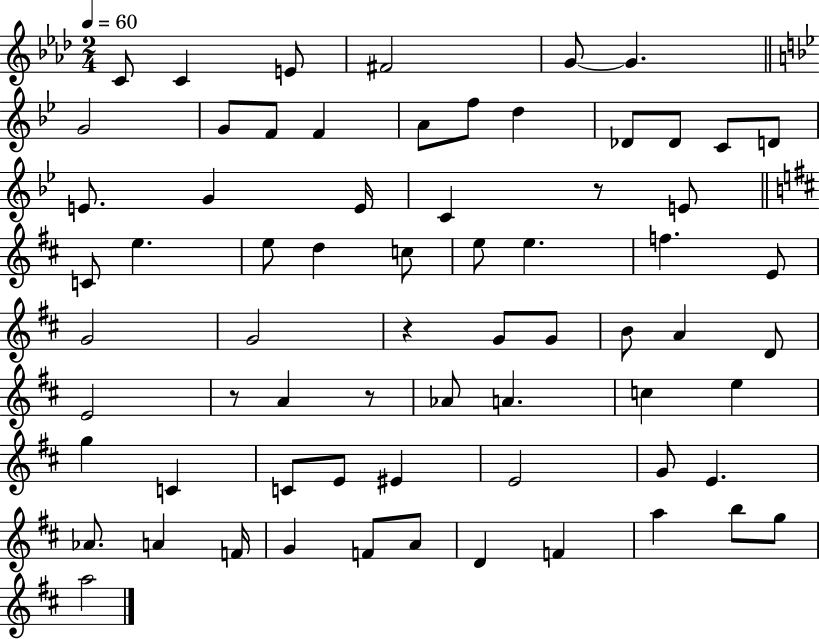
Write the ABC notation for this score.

X:1
T:
M:2/4
L:1/8
Q:1/4=60
K:Ab
C C2 =E | ^F4 | G- G3 ||
K:Bb
G4 | G F F2 | A f d2 | _D _D C =D |
=E3/2 G2 =E/2 | C2 z =E ||
K:D
=C e3 | e d2 =c | e e3 | =f3 E |
G4 | G4 | z2 G G | B A2 D |
E4 | z A2 z | _A =A3 | =c2 e2 |
g2 =C2 | =C E ^E2 | E4 | G E3 |
_A3/2 =A2 =F/2 | G2 =F A | D2 =F2 | a2 b g |
a4 |]